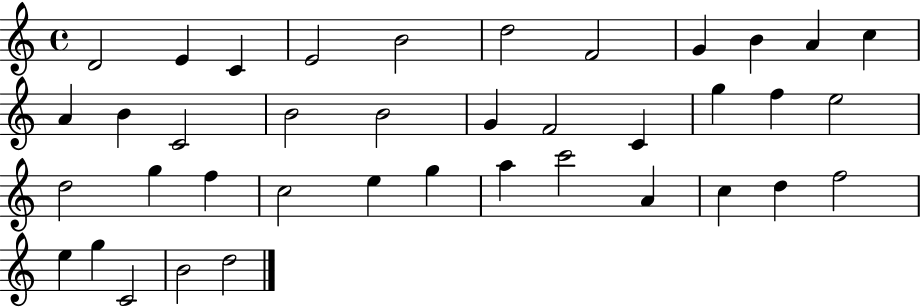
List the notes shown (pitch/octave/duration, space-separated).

D4/h E4/q C4/q E4/h B4/h D5/h F4/h G4/q B4/q A4/q C5/q A4/q B4/q C4/h B4/h B4/h G4/q F4/h C4/q G5/q F5/q E5/h D5/h G5/q F5/q C5/h E5/q G5/q A5/q C6/h A4/q C5/q D5/q F5/h E5/q G5/q C4/h B4/h D5/h